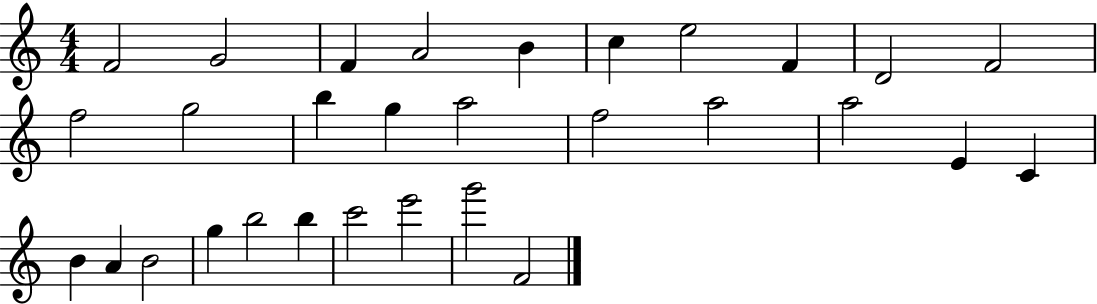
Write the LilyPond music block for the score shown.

{
  \clef treble
  \numericTimeSignature
  \time 4/4
  \key c \major
  f'2 g'2 | f'4 a'2 b'4 | c''4 e''2 f'4 | d'2 f'2 | \break f''2 g''2 | b''4 g''4 a''2 | f''2 a''2 | a''2 e'4 c'4 | \break b'4 a'4 b'2 | g''4 b''2 b''4 | c'''2 e'''2 | g'''2 f'2 | \break \bar "|."
}